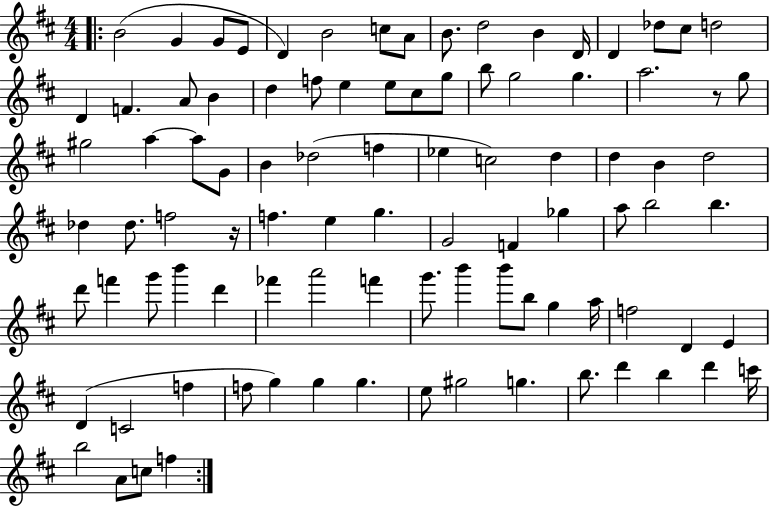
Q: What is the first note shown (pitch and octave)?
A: B4